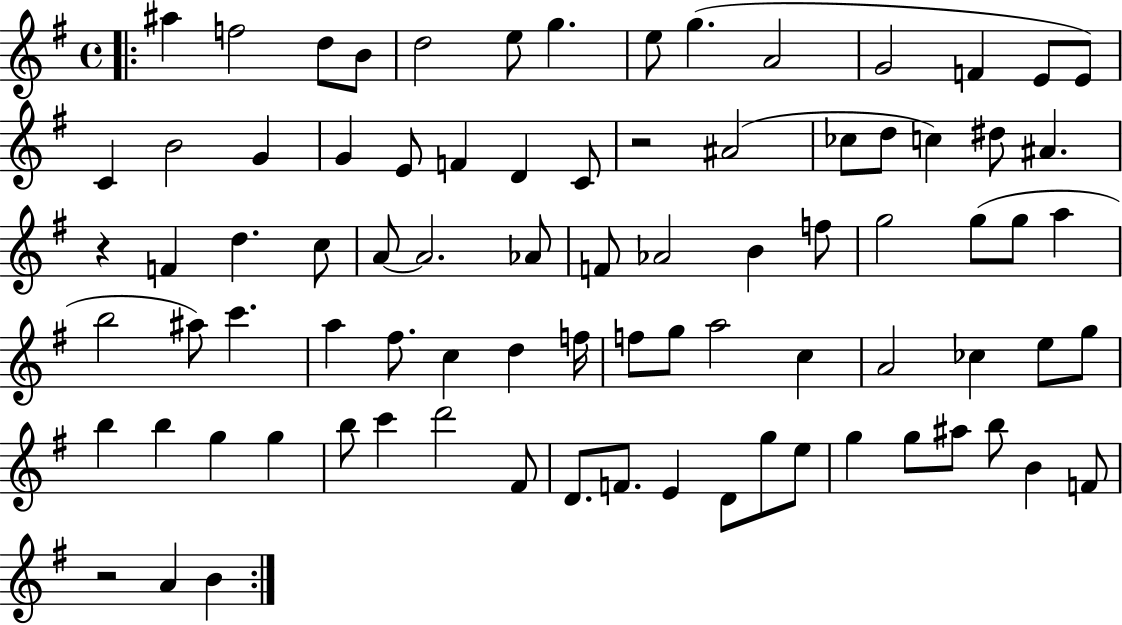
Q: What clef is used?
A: treble